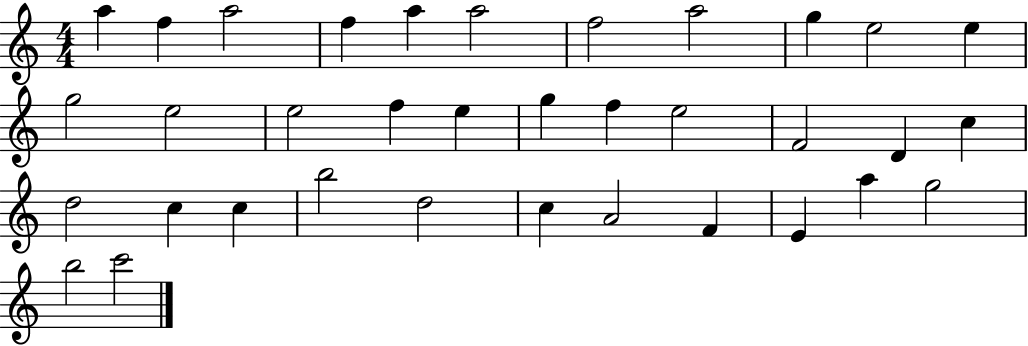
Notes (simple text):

A5/q F5/q A5/h F5/q A5/q A5/h F5/h A5/h G5/q E5/h E5/q G5/h E5/h E5/h F5/q E5/q G5/q F5/q E5/h F4/h D4/q C5/q D5/h C5/q C5/q B5/h D5/h C5/q A4/h F4/q E4/q A5/q G5/h B5/h C6/h